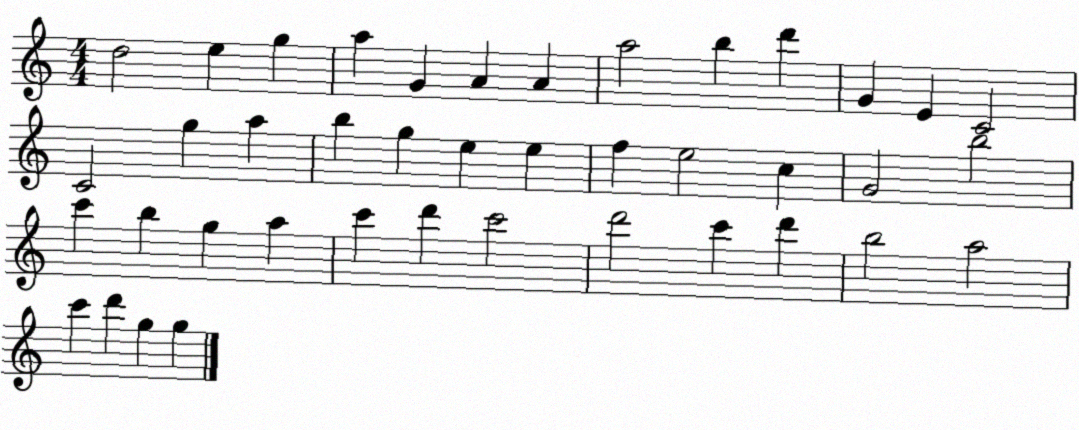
X:1
T:
M:4/4
L:1/8
K:C
d4 e2 g2 | a2 G2 A2 A2 | a4 b2 d'2 | G2 E2 C4 |
C4 g2 a2 | b2 g2 e2 e2 | f2 e4 c2 | G4 b4 |
c'2 b2 g2 a2 | c'2 d'2 c'4 | d'4 c'2 d'2 | b4 a4 |
c'2 d'2 g2 g2 |]